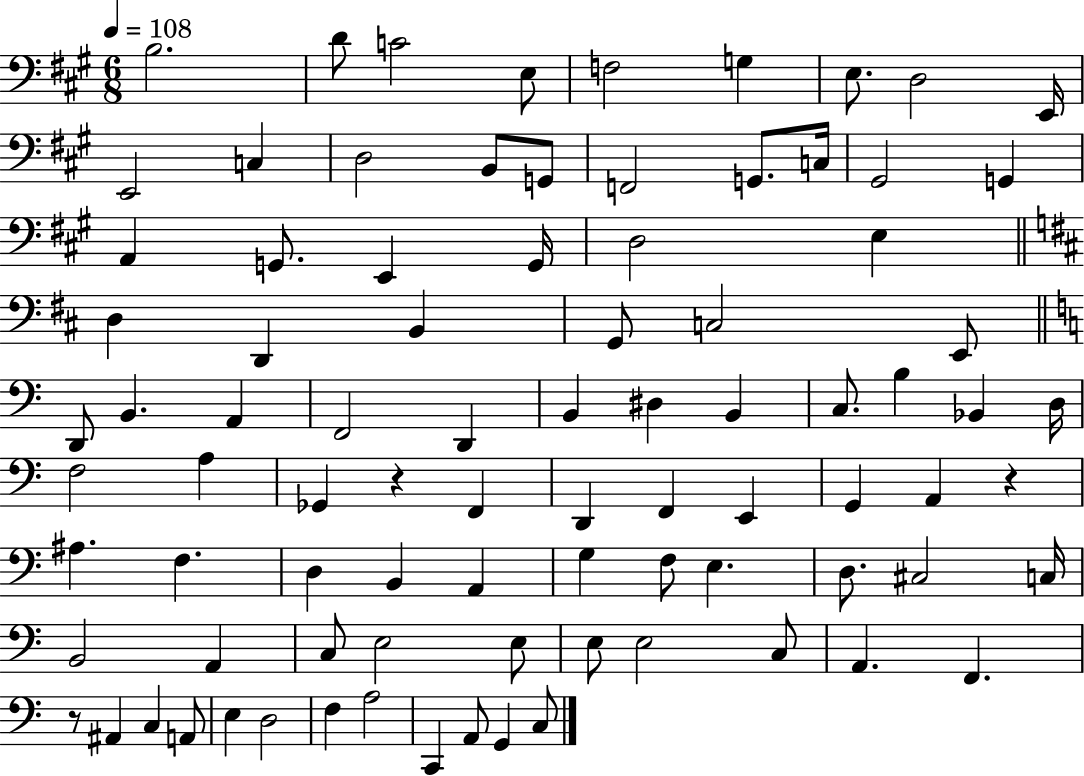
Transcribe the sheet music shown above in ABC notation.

X:1
T:
M:6/8
L:1/8
Q:1/4=108
K:A clef=bass
B,6 | D =C4 E, | =F,4 =G,2 | E,3/2 D,4 E,,/2 |
E,,4 =C,2 | D,4 B,, =G,, | =F,,4 =G,,3/2 =C,/2 | G,,4 =G,,2 |
A,,2 =G,,3/2 E,,2 =G,,/2 | D,4 E,2 ||
K:D clef=bass
D,2 D,,2 B,,2 | G,, =C,4 E,, ||
K:C clef=bass
D,, B,,3 A,,2 | F,,4 D,,2 | B,,2 ^D,2 B,,2 | C,3/2 B,2 _B,,2 D,/2 |
F,4 A,2 | _G,,2 z2 F,,2 | D,,2 F,,2 E,,2 | G,,2 A,,2 z2 |
^A,3 F,3 | D,2 B,,2 A,,2 | G,2 F, E,3 | D,3/2 ^C,4 =C,/2 |
B,,4 A,,2 | C, E,4 E, | E, E,4 C, | A,,3 F,,3 |
z ^A,,2 C,2 =A,, | E,2 D,4 | F,2 A,4 | C,,2 A,, G,,2 C, |]